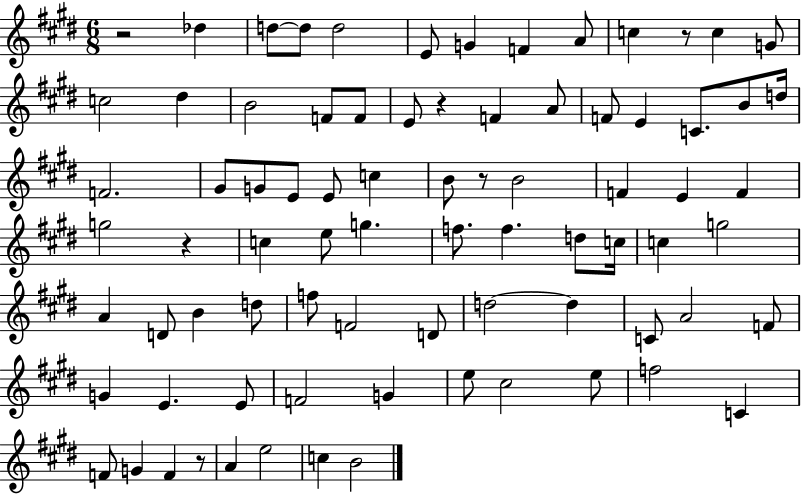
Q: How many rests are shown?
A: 6